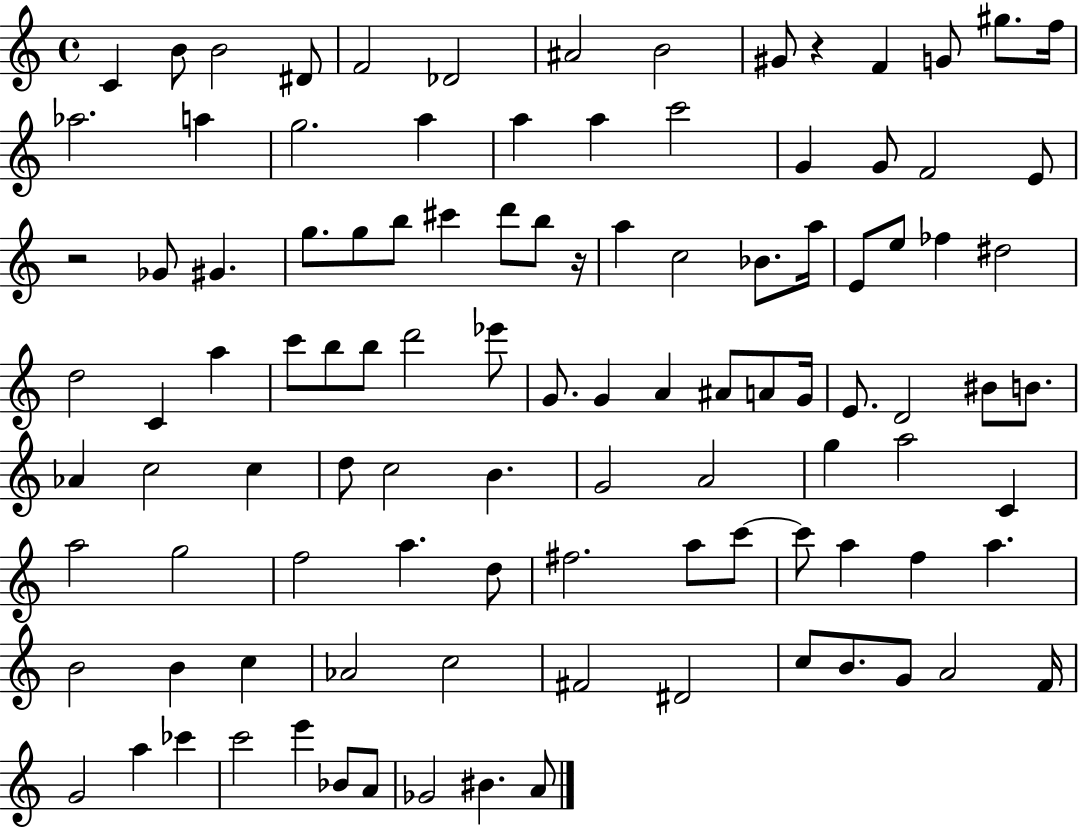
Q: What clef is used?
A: treble